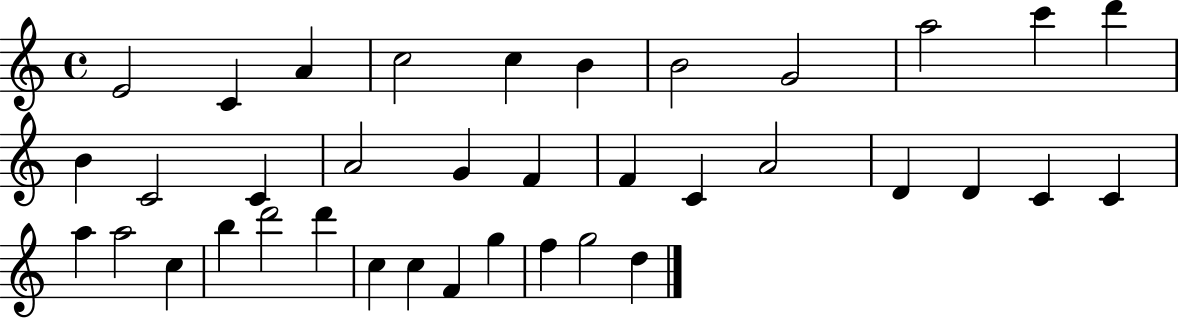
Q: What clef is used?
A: treble